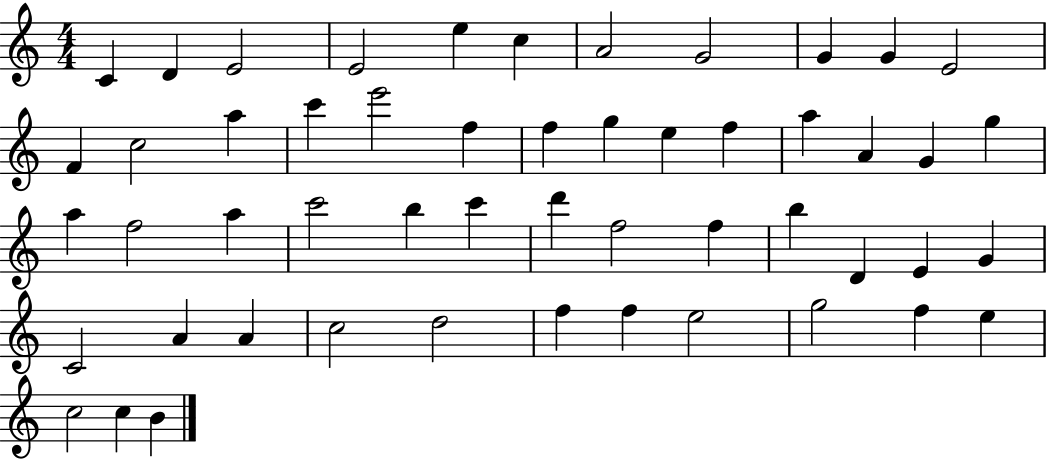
X:1
T:
M:4/4
L:1/8
K:C
C2 D2 E4 | E4 e2 c2 | A4 G4 | G2 G2 E4 |
F2 c4 a2 | c'2 e'4 f2 | f2 g2 e2 f2 | a2 A2 G2 g2 |
a2 f4 a2 | c'4 b2 c'2 | d'2 f4 f2 | b2 D2 E2 G2 |
C4 A2 A2 | c4 d4 | f2 f2 e4 | g4 f2 e2 |
c4 c2 B2 |]